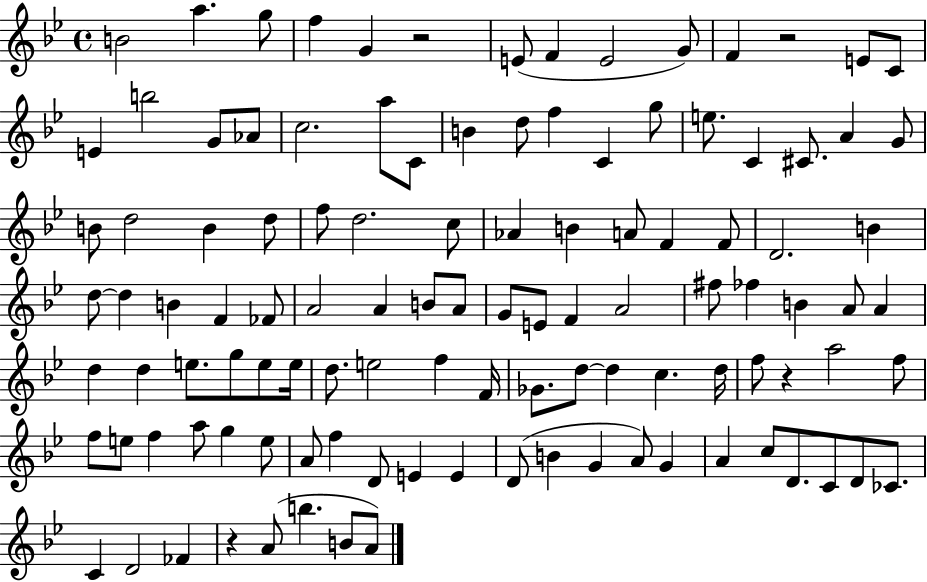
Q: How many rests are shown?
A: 4